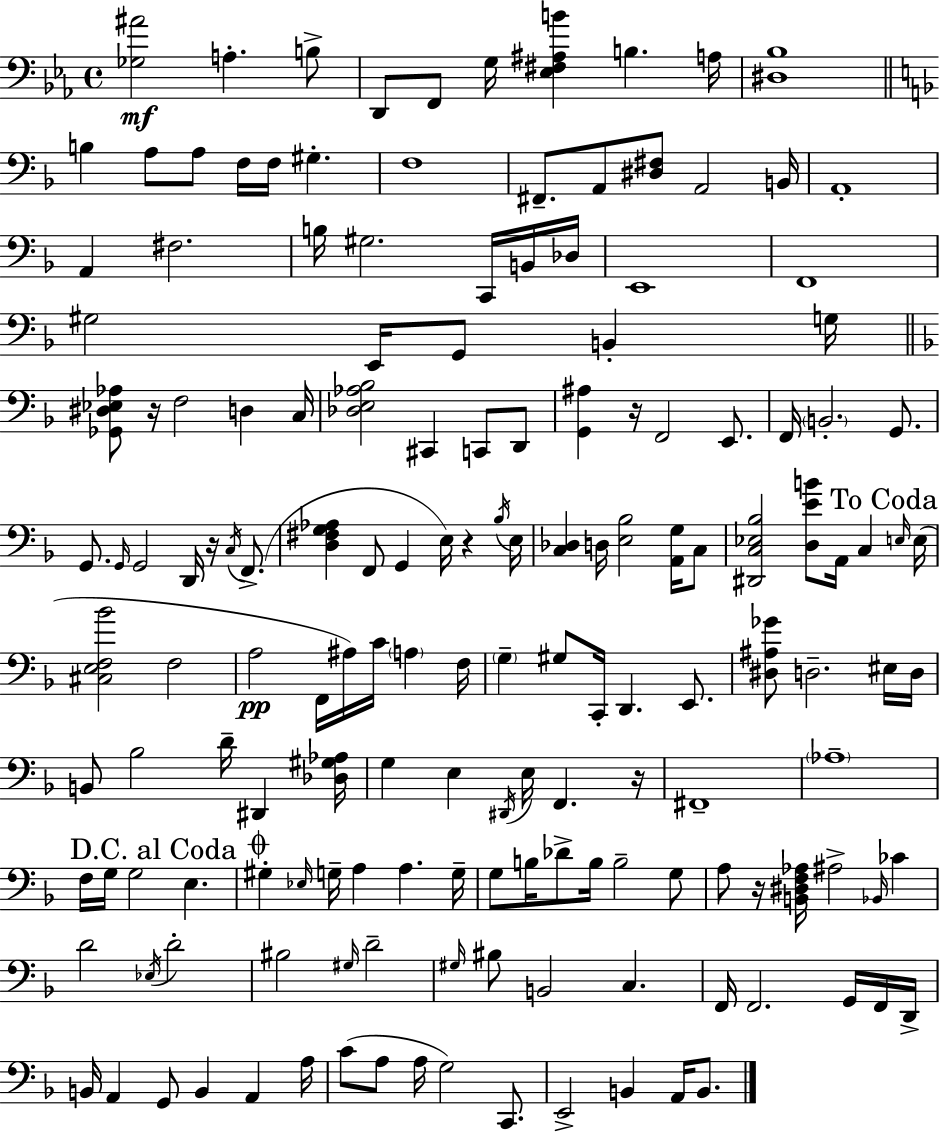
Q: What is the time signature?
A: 4/4